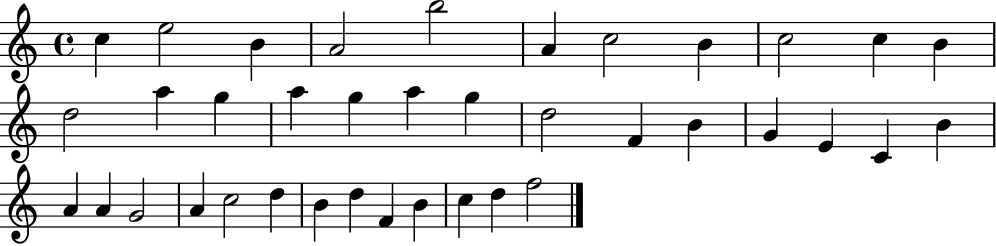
{
  \clef treble
  \time 4/4
  \defaultTimeSignature
  \key c \major
  c''4 e''2 b'4 | a'2 b''2 | a'4 c''2 b'4 | c''2 c''4 b'4 | \break d''2 a''4 g''4 | a''4 g''4 a''4 g''4 | d''2 f'4 b'4 | g'4 e'4 c'4 b'4 | \break a'4 a'4 g'2 | a'4 c''2 d''4 | b'4 d''4 f'4 b'4 | c''4 d''4 f''2 | \break \bar "|."
}